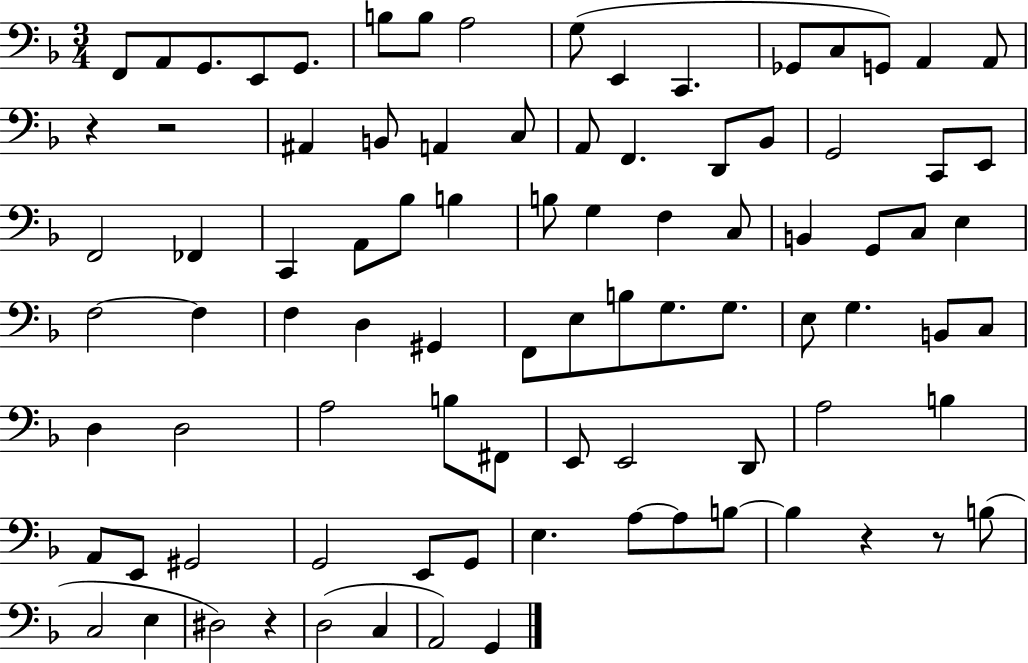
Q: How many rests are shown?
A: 5